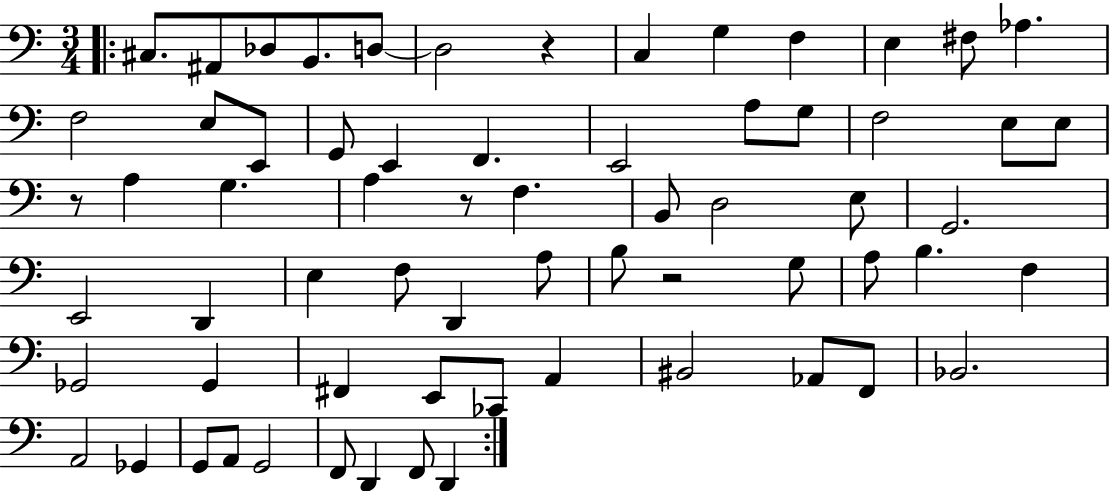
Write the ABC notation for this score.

X:1
T:
M:3/4
L:1/8
K:C clef=bass
|: ^C,3/2 ^A,, _D, B,,3/2 =D,- | D,4 z2 | C,2 G,2 F,2 | E,2 ^F, _A,3 |
F,4 E, E,, | G,, E,,2 F,,3 | E,,4 A, G, | F,4 E, E, |
z A,2 G,3 | A,2 z F,3 | B,, D,4 E, | G,,6 |
E,,4 D,,2 | E,2 F, D,,2 A, | B, z4 G, | A, B,3 F,2 |
_G,,4 _G,,2 | ^F,,2 E,, _C,, A,,2 | ^B,,4 _A,, F,, | _B,,6 |
A,,4 _G,,2 | G,, A,, G,,4 | F,, D,,2 F,, D,,2 :|